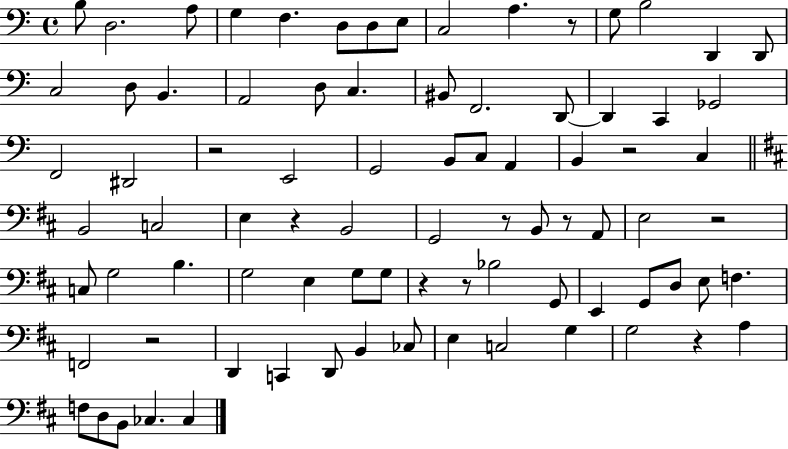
B3/e D3/h. A3/e G3/q F3/q. D3/e D3/e E3/e C3/h A3/q. R/e G3/e B3/h D2/q D2/e C3/h D3/e B2/q. A2/h D3/e C3/q. B#2/e F2/h. D2/e D2/q C2/q Gb2/h F2/h D#2/h R/h E2/h G2/h B2/e C3/e A2/q B2/q R/h C3/q B2/h C3/h E3/q R/q B2/h G2/h R/e B2/e R/e A2/e E3/h R/h C3/e G3/h B3/q. G3/h E3/q G3/e G3/e R/q R/e Bb3/h G2/e E2/q G2/e D3/e E3/e F3/q. F2/h R/h D2/q C2/q D2/e B2/q Cb3/e E3/q C3/h G3/q G3/h R/q A3/q F3/e D3/e B2/e Cb3/q. Cb3/q